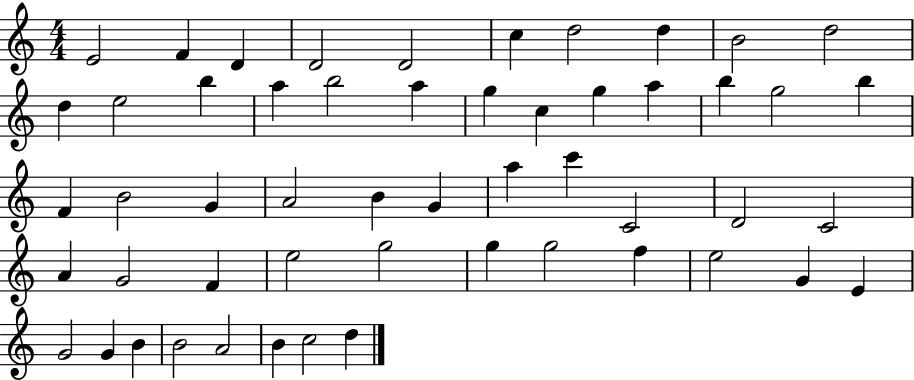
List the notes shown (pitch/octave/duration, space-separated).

E4/h F4/q D4/q D4/h D4/h C5/q D5/h D5/q B4/h D5/h D5/q E5/h B5/q A5/q B5/h A5/q G5/q C5/q G5/q A5/q B5/q G5/h B5/q F4/q B4/h G4/q A4/h B4/q G4/q A5/q C6/q C4/h D4/h C4/h A4/q G4/h F4/q E5/h G5/h G5/q G5/h F5/q E5/h G4/q E4/q G4/h G4/q B4/q B4/h A4/h B4/q C5/h D5/q